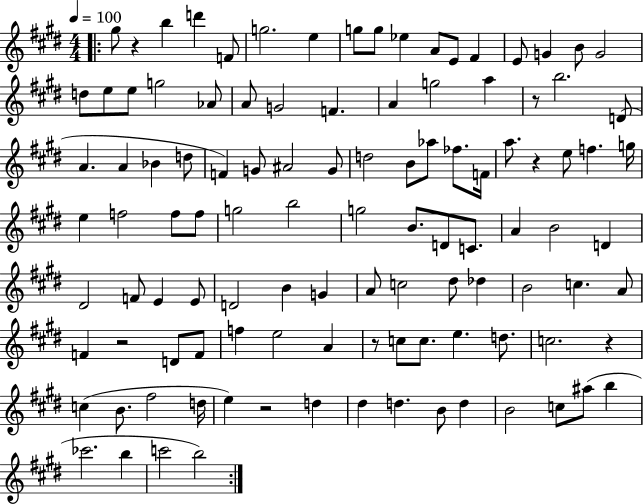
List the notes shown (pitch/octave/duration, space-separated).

G#5/e R/q B5/q D6/q F4/e G5/h. E5/q G5/e G5/e Eb5/q A4/e E4/e F#4/q E4/e G4/q B4/e G4/h D5/e E5/e E5/e G5/h Ab4/e A4/e G4/h F4/q. A4/q G5/h A5/q R/e B5/h. D4/e A4/q. A4/q Bb4/q D5/e F4/q G4/e A#4/h G4/e D5/h B4/e Ab5/e Fb5/e. F4/s A5/e. R/q E5/e F5/q. G5/s E5/q F5/h F5/e F5/e G5/h B5/h G5/h B4/e. D4/e C4/e. A4/q B4/h D4/q D#4/h F4/e E4/q E4/e D4/h B4/q G4/q A4/e C5/h D#5/e Db5/q B4/h C5/q. A4/e F4/q R/h D4/e F4/e F5/q E5/h A4/q R/e C5/e C5/e. E5/q. D5/e. C5/h. R/q C5/q B4/e. F#5/h D5/s E5/q R/h D5/q D#5/q D5/q. B4/e D5/q B4/h C5/e A#5/e B5/q Cb6/h. B5/q C6/h B5/h